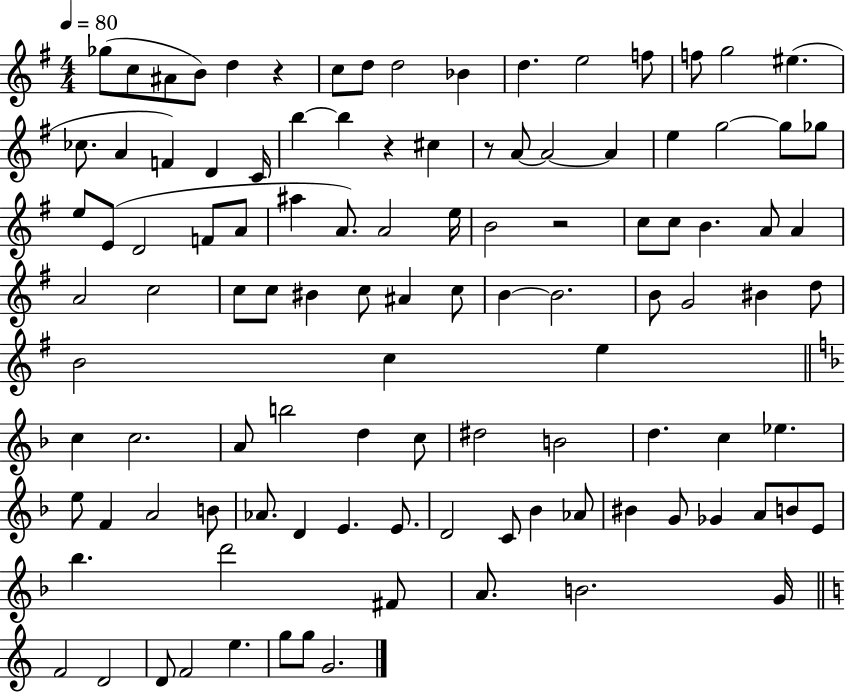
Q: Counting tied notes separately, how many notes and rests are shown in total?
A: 109